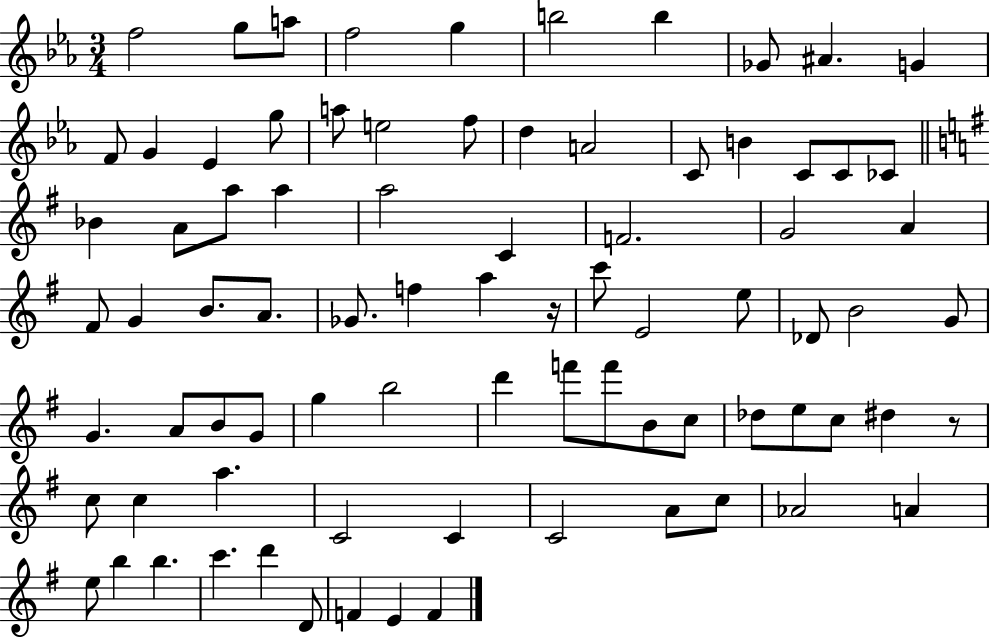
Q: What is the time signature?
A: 3/4